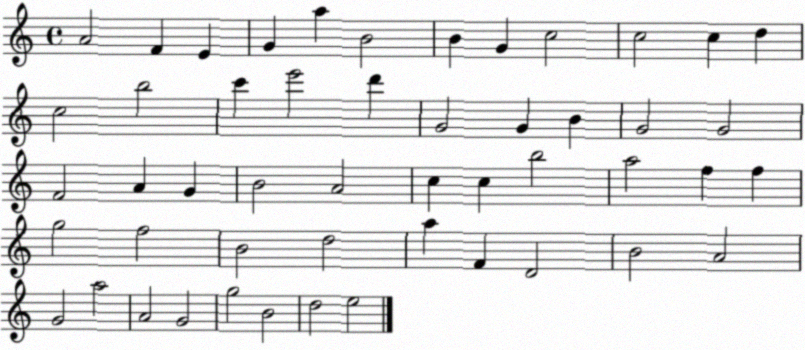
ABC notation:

X:1
T:
M:C
L:1/8
K:C
A4 F2 E2 | G2 a2 B4 | B2 G2 c4 | c4 c2 d2 |
c4 b4 | c'2 e'4 d'2 | G4 G2 B2 | G4 G4 |
F4 A2 G2 | B4 A4 | c2 c2 b4 | a4 f2 f2 |
g4 f4 | B4 d4 | a2 F2 D4 | B4 A4 |
G4 a4 | A4 G4 | g4 B4 | d4 e4 |]